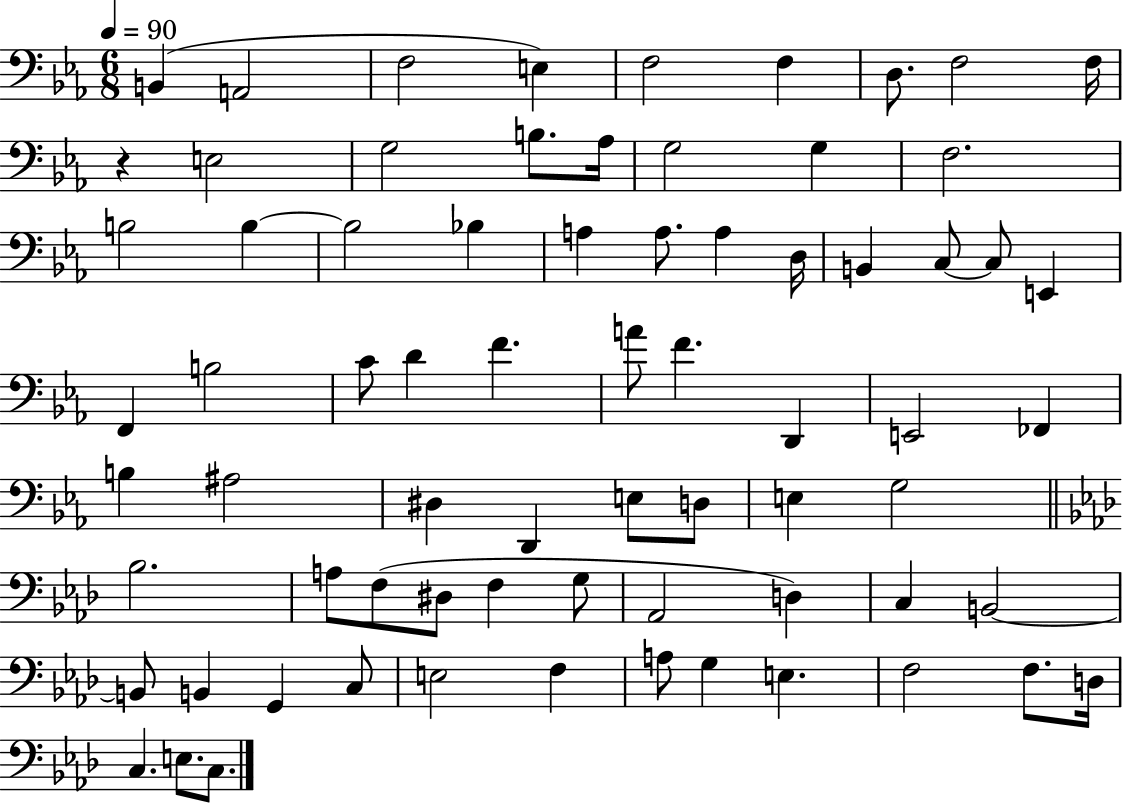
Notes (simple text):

B2/q A2/h F3/h E3/q F3/h F3/q D3/e. F3/h F3/s R/q E3/h G3/h B3/e. Ab3/s G3/h G3/q F3/h. B3/h B3/q B3/h Bb3/q A3/q A3/e. A3/q D3/s B2/q C3/e C3/e E2/q F2/q B3/h C4/e D4/q F4/q. A4/e F4/q. D2/q E2/h Fb2/q B3/q A#3/h D#3/q D2/q E3/e D3/e E3/q G3/h Bb3/h. A3/e F3/e D#3/e F3/q G3/e Ab2/h D3/q C3/q B2/h B2/e B2/q G2/q C3/e E3/h F3/q A3/e G3/q E3/q. F3/h F3/e. D3/s C3/q. E3/e. C3/e.